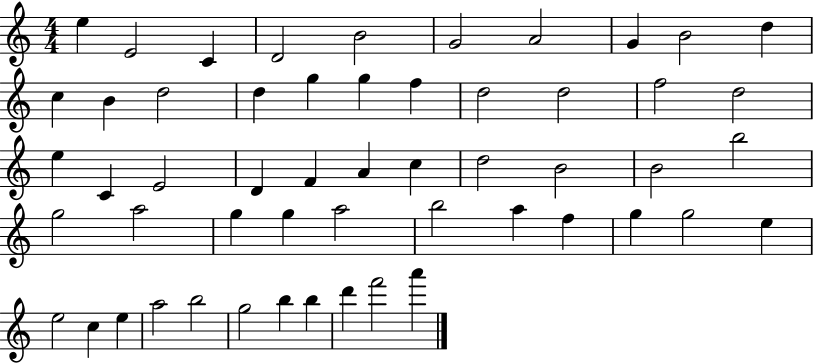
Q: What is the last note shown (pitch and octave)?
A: A6